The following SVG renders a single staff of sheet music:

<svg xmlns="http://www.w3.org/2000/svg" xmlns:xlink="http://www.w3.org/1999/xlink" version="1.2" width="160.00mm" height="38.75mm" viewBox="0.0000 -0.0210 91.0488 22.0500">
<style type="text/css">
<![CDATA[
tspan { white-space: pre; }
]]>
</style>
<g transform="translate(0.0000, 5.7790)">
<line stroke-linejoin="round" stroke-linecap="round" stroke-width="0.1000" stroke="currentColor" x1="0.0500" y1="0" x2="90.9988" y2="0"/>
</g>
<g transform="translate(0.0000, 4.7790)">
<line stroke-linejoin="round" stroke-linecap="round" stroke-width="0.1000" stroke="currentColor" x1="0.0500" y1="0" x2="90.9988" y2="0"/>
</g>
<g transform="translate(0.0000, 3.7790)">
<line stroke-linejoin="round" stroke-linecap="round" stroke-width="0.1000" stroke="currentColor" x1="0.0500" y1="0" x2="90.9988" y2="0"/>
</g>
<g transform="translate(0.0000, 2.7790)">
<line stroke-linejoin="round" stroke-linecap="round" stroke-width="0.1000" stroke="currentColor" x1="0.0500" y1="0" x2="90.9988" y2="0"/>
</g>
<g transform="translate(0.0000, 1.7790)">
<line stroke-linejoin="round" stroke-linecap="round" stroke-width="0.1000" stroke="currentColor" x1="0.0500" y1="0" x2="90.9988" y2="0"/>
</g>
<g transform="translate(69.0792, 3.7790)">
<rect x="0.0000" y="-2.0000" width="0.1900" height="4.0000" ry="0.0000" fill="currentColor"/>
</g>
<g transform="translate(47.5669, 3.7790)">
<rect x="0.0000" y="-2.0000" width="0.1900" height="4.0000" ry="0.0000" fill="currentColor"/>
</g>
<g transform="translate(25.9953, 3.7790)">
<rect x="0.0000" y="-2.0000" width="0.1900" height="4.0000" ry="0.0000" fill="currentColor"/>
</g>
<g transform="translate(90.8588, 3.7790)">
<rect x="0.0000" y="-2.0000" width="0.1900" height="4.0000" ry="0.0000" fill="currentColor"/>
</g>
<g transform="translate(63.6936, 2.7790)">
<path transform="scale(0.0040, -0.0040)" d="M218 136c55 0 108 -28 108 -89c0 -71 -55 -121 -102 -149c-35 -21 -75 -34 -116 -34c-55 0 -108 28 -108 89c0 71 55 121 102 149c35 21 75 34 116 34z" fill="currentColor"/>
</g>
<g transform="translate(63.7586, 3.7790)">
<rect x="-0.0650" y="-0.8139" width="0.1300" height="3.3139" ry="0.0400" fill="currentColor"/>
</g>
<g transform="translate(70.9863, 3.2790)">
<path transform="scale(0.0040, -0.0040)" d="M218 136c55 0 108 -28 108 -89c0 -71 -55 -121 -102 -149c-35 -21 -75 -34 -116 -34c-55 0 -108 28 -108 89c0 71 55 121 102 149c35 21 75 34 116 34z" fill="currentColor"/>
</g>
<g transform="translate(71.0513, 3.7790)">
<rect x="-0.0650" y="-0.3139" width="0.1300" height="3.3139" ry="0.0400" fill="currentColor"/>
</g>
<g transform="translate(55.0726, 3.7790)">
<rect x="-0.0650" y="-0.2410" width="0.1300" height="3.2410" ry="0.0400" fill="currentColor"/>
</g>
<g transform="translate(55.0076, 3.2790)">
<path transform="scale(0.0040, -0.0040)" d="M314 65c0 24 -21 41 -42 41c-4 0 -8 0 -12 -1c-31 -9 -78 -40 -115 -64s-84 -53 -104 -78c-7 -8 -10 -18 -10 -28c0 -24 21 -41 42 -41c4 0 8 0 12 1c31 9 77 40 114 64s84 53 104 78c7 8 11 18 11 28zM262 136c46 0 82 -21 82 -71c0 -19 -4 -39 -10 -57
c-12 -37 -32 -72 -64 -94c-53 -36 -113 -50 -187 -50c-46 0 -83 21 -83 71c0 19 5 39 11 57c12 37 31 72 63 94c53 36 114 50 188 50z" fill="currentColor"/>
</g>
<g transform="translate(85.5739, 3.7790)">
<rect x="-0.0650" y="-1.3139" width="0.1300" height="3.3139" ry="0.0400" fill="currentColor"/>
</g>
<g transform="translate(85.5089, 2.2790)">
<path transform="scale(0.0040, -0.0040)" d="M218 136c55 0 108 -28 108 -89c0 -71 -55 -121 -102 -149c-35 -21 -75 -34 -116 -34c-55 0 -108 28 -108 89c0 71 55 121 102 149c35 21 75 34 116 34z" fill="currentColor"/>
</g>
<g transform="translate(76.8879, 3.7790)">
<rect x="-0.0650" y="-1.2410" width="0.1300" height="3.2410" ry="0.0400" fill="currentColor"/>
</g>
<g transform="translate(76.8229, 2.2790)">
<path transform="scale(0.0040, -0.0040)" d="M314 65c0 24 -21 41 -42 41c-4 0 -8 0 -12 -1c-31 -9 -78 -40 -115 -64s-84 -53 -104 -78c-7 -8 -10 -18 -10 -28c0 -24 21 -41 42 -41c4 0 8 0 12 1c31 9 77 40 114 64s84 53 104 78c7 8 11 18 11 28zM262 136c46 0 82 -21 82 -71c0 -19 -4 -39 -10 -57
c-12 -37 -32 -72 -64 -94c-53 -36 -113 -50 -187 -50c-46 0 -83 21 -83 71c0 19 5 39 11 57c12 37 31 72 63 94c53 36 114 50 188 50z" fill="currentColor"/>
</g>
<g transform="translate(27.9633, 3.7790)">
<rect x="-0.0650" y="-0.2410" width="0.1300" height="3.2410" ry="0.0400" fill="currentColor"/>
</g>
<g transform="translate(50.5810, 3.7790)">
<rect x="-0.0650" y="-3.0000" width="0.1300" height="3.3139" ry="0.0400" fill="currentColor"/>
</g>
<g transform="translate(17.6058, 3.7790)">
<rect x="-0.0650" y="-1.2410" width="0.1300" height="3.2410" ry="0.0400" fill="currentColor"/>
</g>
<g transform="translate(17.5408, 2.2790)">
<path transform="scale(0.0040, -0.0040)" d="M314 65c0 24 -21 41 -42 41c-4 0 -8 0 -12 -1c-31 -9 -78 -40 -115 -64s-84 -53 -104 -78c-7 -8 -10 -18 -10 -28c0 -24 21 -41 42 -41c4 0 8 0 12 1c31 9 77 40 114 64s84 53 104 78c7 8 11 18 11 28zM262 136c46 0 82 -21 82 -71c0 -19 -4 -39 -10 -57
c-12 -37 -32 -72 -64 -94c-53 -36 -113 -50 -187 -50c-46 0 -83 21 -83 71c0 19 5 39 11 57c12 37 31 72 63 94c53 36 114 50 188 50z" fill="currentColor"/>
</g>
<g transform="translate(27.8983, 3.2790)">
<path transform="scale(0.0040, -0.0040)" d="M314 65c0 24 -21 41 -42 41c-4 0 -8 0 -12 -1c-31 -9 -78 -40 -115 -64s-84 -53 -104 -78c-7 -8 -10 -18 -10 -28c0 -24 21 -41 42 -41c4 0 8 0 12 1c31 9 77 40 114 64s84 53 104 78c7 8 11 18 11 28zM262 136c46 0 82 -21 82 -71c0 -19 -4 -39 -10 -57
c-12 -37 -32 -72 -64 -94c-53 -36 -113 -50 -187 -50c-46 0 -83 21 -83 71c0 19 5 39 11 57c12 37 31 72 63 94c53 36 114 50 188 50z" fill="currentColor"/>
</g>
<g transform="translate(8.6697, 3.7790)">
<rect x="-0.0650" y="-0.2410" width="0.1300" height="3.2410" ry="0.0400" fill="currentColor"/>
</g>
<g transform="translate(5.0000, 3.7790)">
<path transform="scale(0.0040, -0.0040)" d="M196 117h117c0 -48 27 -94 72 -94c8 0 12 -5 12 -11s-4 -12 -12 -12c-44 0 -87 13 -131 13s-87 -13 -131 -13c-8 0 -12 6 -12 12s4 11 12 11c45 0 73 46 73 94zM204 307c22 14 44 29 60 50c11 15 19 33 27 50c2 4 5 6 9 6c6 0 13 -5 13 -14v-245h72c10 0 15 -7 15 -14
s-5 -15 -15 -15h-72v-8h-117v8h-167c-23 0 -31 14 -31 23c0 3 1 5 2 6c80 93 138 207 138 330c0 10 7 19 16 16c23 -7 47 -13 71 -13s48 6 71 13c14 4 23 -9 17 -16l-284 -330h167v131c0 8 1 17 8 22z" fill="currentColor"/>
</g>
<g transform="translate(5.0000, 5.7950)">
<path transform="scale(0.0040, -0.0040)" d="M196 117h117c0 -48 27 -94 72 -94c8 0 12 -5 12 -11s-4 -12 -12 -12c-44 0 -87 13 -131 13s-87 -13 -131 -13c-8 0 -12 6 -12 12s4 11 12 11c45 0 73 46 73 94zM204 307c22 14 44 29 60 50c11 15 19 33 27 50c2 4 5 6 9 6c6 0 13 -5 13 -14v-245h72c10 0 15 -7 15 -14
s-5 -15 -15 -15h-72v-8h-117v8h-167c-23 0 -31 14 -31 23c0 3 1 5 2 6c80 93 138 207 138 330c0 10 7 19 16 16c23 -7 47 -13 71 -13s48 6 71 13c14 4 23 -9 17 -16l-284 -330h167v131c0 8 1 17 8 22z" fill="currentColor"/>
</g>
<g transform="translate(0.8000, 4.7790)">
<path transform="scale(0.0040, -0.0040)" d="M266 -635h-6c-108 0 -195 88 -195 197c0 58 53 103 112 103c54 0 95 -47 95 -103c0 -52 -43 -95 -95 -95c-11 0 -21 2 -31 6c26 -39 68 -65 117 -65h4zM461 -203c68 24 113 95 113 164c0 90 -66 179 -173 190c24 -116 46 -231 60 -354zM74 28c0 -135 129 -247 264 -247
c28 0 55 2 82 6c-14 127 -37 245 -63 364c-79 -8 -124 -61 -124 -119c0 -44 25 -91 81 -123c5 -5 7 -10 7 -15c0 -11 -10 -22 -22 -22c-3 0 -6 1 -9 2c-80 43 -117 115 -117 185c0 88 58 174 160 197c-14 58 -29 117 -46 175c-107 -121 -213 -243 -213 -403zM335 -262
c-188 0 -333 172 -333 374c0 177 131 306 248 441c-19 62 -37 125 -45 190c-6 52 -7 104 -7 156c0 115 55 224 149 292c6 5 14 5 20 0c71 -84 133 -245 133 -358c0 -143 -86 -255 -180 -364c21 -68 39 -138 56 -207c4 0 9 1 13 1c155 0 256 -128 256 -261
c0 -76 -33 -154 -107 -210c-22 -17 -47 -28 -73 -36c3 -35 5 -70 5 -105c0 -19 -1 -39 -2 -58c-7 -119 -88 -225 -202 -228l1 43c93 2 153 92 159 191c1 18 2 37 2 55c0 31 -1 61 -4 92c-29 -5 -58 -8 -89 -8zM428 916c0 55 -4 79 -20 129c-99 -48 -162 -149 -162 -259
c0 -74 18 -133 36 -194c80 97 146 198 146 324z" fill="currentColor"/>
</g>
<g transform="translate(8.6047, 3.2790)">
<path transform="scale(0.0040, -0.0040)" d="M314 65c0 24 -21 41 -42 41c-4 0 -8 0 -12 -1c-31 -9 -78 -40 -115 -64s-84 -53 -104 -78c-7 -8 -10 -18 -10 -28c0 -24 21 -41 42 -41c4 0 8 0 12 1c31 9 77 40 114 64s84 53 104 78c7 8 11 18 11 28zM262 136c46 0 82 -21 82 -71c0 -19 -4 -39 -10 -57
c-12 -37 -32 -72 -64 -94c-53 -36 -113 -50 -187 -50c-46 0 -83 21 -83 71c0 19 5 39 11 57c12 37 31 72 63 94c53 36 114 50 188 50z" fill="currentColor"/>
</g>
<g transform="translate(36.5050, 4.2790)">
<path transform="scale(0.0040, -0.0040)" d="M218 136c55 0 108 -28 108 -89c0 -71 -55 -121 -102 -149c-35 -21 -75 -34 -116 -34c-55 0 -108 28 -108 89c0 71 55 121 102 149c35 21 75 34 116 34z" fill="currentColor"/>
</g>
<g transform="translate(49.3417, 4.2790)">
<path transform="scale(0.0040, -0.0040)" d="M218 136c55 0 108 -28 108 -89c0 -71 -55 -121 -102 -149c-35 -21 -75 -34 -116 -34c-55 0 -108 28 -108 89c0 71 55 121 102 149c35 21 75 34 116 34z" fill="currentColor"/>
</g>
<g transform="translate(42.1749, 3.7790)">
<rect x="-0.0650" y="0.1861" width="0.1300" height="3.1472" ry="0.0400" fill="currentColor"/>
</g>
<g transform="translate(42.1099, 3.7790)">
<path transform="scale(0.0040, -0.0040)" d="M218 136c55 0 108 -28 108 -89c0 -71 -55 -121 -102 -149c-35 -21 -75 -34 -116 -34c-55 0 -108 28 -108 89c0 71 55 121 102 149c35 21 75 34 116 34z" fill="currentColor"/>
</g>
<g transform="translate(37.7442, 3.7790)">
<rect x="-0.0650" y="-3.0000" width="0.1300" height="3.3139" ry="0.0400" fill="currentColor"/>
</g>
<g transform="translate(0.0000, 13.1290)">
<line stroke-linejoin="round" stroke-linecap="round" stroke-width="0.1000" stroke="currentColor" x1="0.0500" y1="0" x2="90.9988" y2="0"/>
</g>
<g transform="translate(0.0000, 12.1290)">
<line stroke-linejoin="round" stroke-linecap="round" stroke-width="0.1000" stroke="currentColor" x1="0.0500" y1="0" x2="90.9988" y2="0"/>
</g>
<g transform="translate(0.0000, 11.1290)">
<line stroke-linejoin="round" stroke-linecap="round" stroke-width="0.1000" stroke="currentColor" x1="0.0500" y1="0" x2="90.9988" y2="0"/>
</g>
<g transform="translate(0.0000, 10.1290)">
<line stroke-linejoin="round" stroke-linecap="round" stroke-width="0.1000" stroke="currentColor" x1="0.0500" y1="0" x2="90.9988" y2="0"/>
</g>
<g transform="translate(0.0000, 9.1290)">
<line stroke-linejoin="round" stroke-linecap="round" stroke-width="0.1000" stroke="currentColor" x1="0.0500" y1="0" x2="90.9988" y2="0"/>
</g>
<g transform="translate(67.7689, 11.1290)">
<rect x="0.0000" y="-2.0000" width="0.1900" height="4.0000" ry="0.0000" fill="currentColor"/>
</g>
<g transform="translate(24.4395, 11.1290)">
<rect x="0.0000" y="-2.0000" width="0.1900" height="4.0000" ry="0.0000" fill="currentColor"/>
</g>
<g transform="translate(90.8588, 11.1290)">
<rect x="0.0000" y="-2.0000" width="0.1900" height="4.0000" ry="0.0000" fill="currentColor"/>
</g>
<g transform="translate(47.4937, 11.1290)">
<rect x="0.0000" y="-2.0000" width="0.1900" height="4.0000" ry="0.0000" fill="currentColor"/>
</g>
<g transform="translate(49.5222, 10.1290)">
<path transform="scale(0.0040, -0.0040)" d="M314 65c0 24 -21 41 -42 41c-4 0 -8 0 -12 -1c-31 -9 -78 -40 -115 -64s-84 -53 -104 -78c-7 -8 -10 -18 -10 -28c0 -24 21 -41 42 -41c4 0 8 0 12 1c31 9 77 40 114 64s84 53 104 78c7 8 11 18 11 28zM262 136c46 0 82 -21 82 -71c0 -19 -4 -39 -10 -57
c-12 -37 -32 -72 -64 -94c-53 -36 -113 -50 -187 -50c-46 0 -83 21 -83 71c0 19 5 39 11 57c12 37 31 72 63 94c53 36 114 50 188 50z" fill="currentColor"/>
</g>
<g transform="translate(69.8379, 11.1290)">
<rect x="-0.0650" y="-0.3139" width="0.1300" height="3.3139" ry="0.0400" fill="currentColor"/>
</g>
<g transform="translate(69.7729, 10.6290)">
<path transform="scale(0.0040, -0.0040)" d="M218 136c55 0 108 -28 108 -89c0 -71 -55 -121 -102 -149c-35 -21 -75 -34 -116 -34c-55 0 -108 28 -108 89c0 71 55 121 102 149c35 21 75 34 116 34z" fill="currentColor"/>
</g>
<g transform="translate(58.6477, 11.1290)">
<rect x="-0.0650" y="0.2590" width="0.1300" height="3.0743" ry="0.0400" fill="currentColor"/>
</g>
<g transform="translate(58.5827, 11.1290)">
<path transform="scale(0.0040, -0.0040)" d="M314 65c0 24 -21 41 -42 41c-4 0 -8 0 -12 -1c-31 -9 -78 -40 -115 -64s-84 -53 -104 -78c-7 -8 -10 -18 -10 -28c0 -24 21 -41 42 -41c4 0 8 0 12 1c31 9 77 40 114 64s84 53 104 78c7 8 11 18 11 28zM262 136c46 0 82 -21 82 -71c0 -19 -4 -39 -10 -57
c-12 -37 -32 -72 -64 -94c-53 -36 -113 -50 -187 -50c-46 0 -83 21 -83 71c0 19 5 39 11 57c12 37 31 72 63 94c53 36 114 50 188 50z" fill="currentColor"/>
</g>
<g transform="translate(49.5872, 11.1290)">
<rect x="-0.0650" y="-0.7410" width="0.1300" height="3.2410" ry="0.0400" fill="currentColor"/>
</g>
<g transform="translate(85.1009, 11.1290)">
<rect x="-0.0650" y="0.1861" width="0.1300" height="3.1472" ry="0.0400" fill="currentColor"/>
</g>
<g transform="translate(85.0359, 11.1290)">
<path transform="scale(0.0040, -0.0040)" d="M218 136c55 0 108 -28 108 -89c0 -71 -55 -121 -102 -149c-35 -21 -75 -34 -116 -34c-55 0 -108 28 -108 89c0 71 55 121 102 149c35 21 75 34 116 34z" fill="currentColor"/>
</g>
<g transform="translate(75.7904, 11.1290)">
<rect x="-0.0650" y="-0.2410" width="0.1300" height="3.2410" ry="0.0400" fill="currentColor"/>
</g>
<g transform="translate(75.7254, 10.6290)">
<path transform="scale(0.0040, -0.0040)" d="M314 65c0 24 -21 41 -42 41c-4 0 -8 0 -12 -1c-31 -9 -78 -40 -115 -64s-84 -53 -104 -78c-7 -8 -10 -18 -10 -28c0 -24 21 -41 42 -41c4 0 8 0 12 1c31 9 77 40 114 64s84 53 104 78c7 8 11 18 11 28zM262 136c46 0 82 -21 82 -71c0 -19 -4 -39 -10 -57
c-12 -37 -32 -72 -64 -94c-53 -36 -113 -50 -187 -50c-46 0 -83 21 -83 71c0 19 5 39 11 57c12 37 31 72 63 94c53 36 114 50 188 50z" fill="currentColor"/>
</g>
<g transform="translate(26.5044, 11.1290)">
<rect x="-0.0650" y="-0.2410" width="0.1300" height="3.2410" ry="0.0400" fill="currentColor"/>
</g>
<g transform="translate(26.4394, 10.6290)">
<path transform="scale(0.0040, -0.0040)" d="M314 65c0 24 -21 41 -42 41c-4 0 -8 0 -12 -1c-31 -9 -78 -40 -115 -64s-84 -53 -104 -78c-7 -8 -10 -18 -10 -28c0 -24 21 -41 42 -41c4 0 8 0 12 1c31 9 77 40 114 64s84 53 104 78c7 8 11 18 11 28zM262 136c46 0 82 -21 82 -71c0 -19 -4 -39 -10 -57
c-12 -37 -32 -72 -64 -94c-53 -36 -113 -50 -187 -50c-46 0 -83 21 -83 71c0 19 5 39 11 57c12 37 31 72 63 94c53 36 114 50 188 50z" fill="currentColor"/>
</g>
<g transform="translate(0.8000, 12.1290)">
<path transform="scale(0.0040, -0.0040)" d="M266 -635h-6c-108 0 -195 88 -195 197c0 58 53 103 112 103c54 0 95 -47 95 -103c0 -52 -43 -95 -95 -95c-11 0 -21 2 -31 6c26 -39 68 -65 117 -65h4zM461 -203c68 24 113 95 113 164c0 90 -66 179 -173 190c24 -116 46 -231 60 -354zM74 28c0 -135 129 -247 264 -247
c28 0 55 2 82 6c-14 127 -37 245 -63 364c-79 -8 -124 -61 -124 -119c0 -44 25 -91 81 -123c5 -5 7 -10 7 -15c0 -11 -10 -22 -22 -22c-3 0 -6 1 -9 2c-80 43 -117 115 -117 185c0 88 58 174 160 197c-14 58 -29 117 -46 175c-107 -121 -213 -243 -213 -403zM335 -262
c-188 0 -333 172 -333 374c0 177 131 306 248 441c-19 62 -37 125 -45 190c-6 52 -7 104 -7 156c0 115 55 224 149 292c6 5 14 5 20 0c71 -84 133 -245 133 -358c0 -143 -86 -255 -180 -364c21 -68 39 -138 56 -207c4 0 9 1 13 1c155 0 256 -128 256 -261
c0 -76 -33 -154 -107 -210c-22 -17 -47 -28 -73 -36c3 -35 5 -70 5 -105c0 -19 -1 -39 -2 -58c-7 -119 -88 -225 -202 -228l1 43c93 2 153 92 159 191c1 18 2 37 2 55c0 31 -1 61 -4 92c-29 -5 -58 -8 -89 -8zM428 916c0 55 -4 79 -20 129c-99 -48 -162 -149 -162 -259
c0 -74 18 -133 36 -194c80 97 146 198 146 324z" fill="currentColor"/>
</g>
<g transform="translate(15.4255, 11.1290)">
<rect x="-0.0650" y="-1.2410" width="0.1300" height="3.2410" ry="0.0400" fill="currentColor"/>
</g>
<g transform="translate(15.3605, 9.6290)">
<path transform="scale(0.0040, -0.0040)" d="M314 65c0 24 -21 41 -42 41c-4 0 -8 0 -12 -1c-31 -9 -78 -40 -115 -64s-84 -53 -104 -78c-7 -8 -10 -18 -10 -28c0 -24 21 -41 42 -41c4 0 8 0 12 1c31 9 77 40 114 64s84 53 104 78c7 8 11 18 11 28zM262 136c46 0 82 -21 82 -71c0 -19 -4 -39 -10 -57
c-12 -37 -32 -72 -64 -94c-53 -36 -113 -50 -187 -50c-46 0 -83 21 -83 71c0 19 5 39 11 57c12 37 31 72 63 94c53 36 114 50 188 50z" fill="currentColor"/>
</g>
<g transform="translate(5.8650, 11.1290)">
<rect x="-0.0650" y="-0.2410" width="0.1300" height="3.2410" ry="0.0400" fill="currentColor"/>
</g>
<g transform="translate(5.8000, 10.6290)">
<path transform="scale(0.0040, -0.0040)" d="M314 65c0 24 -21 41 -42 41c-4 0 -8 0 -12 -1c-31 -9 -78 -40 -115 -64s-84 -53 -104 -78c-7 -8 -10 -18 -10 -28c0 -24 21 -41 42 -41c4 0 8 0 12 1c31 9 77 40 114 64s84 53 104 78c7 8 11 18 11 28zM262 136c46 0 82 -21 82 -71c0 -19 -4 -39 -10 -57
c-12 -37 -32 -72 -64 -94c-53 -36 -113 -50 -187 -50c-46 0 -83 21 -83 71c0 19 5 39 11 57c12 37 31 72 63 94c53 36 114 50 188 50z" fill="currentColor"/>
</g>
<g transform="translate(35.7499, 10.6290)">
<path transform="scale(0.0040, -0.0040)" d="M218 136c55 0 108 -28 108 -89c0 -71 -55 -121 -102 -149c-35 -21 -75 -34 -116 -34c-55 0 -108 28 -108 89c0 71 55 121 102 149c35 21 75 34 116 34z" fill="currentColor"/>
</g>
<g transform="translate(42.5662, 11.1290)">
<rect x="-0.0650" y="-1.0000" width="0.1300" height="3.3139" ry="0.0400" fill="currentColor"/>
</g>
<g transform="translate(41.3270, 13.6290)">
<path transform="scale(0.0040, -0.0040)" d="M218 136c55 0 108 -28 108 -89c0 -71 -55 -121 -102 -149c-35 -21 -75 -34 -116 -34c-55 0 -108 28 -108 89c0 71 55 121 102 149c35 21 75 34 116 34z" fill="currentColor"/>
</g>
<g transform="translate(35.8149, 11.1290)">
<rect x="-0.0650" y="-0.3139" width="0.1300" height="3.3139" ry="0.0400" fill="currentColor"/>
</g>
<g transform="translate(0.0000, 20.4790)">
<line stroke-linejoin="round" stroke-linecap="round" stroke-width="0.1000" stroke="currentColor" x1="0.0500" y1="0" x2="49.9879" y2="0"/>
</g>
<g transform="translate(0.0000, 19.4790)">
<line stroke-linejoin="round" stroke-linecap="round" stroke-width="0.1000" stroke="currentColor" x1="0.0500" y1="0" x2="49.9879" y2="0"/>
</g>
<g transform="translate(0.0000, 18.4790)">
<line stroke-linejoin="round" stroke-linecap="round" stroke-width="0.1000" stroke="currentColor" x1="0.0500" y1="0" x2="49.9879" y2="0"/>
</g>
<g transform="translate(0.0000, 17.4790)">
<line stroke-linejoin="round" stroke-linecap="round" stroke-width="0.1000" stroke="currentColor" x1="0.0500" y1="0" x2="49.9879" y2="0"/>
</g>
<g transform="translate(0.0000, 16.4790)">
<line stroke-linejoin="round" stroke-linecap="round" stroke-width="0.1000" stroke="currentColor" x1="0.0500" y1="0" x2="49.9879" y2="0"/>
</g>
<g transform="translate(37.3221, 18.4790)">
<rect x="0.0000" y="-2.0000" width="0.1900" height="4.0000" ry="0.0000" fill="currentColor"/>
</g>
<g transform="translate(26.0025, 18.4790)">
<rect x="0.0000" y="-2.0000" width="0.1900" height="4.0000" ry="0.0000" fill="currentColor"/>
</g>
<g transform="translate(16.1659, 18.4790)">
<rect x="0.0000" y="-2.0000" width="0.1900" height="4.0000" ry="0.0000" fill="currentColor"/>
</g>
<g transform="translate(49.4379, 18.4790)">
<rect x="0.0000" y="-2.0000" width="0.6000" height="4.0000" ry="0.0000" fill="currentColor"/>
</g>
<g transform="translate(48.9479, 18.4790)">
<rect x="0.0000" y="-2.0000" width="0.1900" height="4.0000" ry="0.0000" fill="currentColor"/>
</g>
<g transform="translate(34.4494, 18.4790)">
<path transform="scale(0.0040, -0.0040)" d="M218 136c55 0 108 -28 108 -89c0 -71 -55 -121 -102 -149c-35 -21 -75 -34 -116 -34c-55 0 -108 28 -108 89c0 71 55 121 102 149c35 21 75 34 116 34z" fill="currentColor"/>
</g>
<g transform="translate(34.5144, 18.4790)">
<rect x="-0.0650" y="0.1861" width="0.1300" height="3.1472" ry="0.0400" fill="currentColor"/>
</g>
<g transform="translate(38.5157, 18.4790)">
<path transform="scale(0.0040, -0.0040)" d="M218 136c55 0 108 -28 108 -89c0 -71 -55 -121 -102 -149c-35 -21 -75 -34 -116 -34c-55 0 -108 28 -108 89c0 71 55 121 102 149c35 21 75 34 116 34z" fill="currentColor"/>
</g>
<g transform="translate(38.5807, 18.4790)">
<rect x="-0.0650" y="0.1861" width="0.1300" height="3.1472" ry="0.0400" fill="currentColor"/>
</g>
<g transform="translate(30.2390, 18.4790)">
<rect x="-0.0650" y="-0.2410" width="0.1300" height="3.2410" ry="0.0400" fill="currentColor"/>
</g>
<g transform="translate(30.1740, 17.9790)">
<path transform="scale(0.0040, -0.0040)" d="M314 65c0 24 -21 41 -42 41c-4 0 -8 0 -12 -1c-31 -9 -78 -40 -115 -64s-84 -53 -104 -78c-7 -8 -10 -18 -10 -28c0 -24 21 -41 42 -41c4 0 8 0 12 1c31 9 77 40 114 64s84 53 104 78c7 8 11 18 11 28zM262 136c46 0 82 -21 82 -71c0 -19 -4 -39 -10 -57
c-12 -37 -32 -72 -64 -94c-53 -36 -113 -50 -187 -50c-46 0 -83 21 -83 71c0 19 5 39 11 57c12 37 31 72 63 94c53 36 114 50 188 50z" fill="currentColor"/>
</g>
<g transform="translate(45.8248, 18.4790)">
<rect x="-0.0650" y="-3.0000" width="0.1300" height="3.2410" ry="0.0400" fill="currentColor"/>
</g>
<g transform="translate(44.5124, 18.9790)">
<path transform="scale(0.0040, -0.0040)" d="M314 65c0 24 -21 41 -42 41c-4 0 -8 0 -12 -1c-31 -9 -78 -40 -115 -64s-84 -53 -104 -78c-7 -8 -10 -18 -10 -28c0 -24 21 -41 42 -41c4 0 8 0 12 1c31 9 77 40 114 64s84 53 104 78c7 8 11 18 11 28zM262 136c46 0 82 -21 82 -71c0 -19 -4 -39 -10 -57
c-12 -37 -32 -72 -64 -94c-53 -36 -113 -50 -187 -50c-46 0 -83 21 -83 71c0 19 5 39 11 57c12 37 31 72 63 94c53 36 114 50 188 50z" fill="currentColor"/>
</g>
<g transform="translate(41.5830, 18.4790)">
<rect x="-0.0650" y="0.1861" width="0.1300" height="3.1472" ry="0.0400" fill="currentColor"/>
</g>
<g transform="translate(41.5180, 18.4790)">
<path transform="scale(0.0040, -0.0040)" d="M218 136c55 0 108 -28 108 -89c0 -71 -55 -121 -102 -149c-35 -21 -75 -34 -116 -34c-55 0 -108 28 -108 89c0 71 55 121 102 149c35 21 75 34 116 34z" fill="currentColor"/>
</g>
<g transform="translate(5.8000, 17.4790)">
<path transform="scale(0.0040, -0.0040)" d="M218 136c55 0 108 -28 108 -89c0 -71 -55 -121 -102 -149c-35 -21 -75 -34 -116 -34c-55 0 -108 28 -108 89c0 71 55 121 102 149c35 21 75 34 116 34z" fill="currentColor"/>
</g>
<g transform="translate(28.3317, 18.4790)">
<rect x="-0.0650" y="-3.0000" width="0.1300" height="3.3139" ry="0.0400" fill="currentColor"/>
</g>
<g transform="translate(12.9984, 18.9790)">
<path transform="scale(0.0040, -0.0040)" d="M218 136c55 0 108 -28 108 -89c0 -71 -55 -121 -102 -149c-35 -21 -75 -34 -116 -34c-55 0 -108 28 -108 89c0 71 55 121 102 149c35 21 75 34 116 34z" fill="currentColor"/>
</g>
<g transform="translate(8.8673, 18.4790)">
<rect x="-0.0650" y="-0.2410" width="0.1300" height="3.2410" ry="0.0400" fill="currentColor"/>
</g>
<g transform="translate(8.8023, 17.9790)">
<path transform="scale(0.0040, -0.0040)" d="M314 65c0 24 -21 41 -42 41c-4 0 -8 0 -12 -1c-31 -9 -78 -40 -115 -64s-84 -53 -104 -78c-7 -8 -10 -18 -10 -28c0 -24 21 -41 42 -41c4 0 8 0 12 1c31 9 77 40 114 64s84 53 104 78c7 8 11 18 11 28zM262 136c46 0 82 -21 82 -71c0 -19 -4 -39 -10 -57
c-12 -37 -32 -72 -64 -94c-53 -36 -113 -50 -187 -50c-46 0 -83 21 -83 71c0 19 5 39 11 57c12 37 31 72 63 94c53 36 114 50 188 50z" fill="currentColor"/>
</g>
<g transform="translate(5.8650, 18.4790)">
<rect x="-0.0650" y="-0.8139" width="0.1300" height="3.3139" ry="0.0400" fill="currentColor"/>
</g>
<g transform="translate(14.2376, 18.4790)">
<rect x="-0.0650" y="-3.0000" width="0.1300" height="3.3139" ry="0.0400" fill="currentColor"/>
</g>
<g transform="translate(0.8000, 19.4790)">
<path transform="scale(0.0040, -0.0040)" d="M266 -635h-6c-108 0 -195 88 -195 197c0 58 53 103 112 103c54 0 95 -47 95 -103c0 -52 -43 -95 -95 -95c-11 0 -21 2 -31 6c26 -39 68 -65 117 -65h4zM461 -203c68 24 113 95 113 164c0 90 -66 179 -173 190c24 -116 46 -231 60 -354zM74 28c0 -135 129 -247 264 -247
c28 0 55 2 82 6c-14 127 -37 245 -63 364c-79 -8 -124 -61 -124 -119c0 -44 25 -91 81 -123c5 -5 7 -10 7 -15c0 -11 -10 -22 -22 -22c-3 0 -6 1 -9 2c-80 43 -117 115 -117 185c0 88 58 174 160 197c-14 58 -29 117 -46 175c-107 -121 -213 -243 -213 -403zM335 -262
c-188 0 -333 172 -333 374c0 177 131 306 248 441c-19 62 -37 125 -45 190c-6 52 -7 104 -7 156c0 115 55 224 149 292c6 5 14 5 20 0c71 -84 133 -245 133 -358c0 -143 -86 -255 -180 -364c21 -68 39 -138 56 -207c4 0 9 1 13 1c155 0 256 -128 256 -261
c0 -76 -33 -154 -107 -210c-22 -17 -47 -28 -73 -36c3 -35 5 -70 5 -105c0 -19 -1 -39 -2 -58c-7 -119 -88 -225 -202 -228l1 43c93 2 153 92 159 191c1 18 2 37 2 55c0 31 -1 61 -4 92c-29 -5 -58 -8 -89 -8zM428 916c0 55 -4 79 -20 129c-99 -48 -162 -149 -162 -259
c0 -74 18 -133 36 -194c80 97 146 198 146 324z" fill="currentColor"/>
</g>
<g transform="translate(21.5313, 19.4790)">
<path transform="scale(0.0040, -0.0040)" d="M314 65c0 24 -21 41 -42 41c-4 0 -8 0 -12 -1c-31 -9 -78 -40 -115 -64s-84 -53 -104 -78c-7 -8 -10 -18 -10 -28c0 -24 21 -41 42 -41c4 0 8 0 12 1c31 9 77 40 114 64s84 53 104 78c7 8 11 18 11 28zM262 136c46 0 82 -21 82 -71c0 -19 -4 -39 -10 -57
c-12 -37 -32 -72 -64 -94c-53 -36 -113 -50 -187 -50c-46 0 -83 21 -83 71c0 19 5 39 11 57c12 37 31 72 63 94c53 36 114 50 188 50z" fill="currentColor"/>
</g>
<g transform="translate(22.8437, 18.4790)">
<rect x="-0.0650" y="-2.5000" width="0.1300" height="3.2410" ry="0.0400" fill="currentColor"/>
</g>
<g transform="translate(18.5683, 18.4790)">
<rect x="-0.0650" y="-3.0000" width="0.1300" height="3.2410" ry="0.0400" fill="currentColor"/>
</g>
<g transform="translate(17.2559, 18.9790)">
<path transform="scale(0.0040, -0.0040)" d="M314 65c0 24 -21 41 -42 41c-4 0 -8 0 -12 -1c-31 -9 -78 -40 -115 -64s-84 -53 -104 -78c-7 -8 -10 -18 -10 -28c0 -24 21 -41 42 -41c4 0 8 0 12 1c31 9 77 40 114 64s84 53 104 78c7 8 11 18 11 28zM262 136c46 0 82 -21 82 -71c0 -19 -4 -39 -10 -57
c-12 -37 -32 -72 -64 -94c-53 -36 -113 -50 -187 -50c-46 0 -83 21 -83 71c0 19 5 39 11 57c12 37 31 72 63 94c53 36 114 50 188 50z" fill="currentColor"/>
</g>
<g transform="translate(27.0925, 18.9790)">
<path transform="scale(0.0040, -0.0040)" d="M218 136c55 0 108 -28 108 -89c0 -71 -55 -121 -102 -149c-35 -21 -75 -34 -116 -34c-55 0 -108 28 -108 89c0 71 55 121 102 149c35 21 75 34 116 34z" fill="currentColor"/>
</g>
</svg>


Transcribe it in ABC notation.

X:1
T:
M:4/4
L:1/8
K:C
c4 e4 | c4 A2 B2 | A2 c4 d2 | c2 e4 e2 |
c4 e4 | c4 c2 D2 | d4 B4 | c2 c4 B2 |
d2 c4 A2 | A4 G4 | A2 c4 B2 | B2 B2 A4 |]